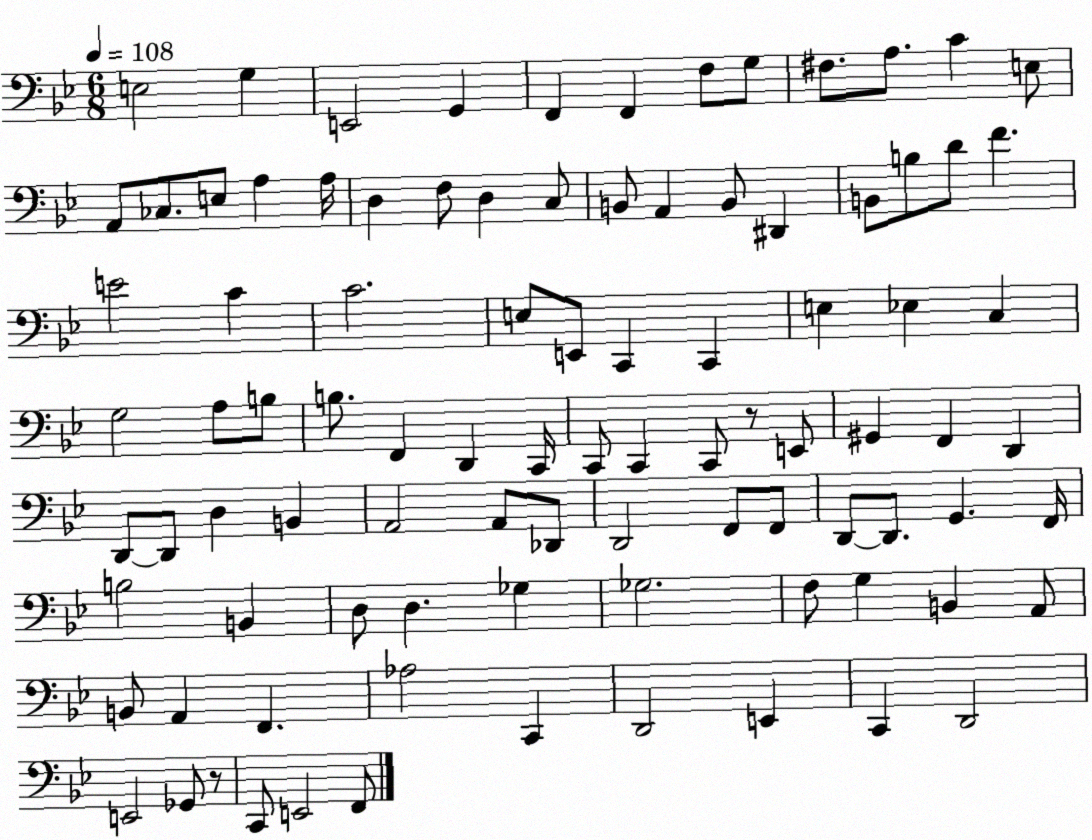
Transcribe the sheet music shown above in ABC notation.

X:1
T:
M:6/8
L:1/8
Q:1/4=108
K:Bb clef=bass
=E,4 G,2 | =E,,4 G,,2 | F,,2 F,,2 F, G, | ^F,3/2 A,3/2 C2 =E, |
A,, _C,3/2 =E, A,2 A,/2 | D,2 F, D,2 C, | =B,, A,,2 =B,, ^D,,2 | =B,, =B, D F3 |
=E4 C2 | C6 | =E, =E,, C,,2 C,,2 | =E,2 _E,2 C,2 |
G,4 A, =B, | =B,3/2 F,,2 D,,2 C,,/2 | C,, C,,2 C,, z =E,, | ^G,,2 F,,2 D,,2 |
D,,- D,, D,2 =B,,2 | A,,4 A,, _D,, | D,,4 F,, F,, | D,,- D,,3/2 G,,3 F,,/2 |
=B,4 =B,,2 | D, D,3 _G,2 | _G,6 | F, G,2 =B,,2 A,, |
=B,, A,,2 F,,3 | _A,4 C,,2 | D,,4 =E,,2 | C,,2 D,,4 |
=E,,4 _G,, z | C,, =E,,4 F,, |]